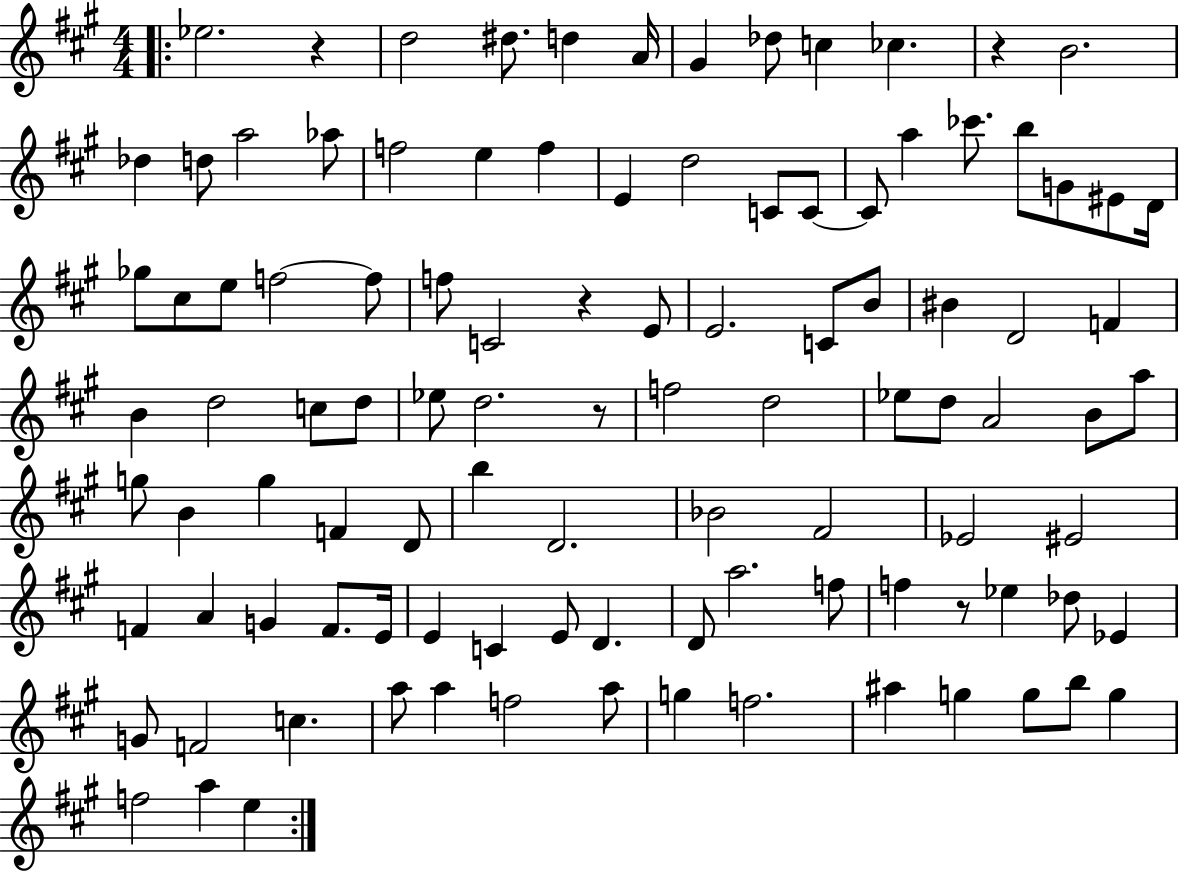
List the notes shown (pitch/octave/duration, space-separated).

Eb5/h. R/q D5/h D#5/e. D5/q A4/s G#4/q Db5/e C5/q Cb5/q. R/q B4/h. Db5/q D5/e A5/h Ab5/e F5/h E5/q F5/q E4/q D5/h C4/e C4/e C4/e A5/q Cb6/e. B5/e G4/e E#4/e D4/s Gb5/e C#5/e E5/e F5/h F5/e F5/e C4/h R/q E4/e E4/h. C4/e B4/e B#4/q D4/h F4/q B4/q D5/h C5/e D5/e Eb5/e D5/h. R/e F5/h D5/h Eb5/e D5/e A4/h B4/e A5/e G5/e B4/q G5/q F4/q D4/e B5/q D4/h. Bb4/h F#4/h Eb4/h E#4/h F4/q A4/q G4/q F4/e. E4/s E4/q C4/q E4/e D4/q. D4/e A5/h. F5/e F5/q R/e Eb5/q Db5/e Eb4/q G4/e F4/h C5/q. A5/e A5/q F5/h A5/e G5/q F5/h. A#5/q G5/q G5/e B5/e G5/q F5/h A5/q E5/q